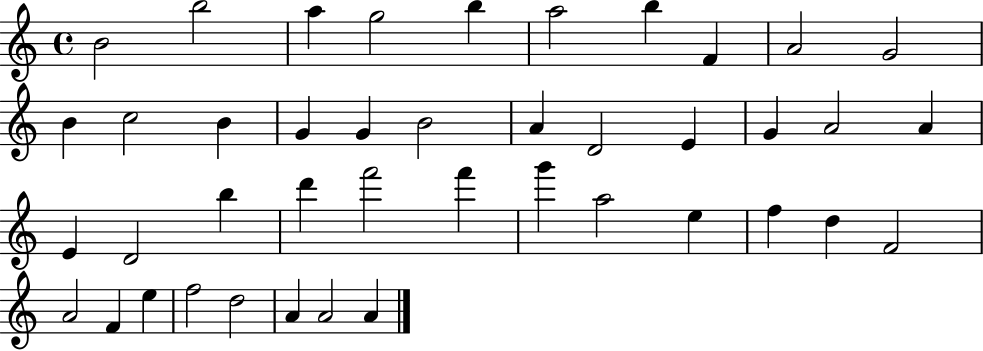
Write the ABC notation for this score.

X:1
T:
M:C
L:1/8
K:C
B4 b4 | a2 g4 b2 | a4 b2 F2 | A4 G4 |
B2 c4 B2 | G2 G2 B4 | A2 D4 E2 | G2 A4 A2 |
E2 D4 b2 | d'2 f'4 f'2 | g'2 a4 e2 | f2 d2 F4 |
A4 F2 e2 | f4 d4 | A2 A4 A2 |]